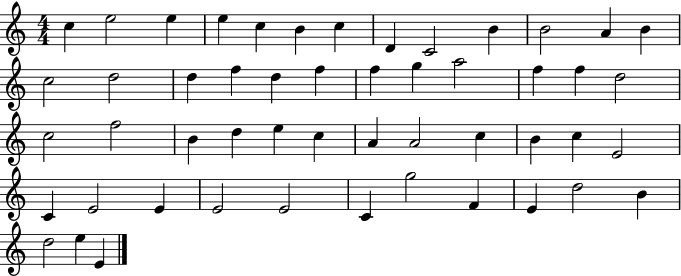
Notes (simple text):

C5/q E5/h E5/q E5/q C5/q B4/q C5/q D4/q C4/h B4/q B4/h A4/q B4/q C5/h D5/h D5/q F5/q D5/q F5/q F5/q G5/q A5/h F5/q F5/q D5/h C5/h F5/h B4/q D5/q E5/q C5/q A4/q A4/h C5/q B4/q C5/q E4/h C4/q E4/h E4/q E4/h E4/h C4/q G5/h F4/q E4/q D5/h B4/q D5/h E5/q E4/q